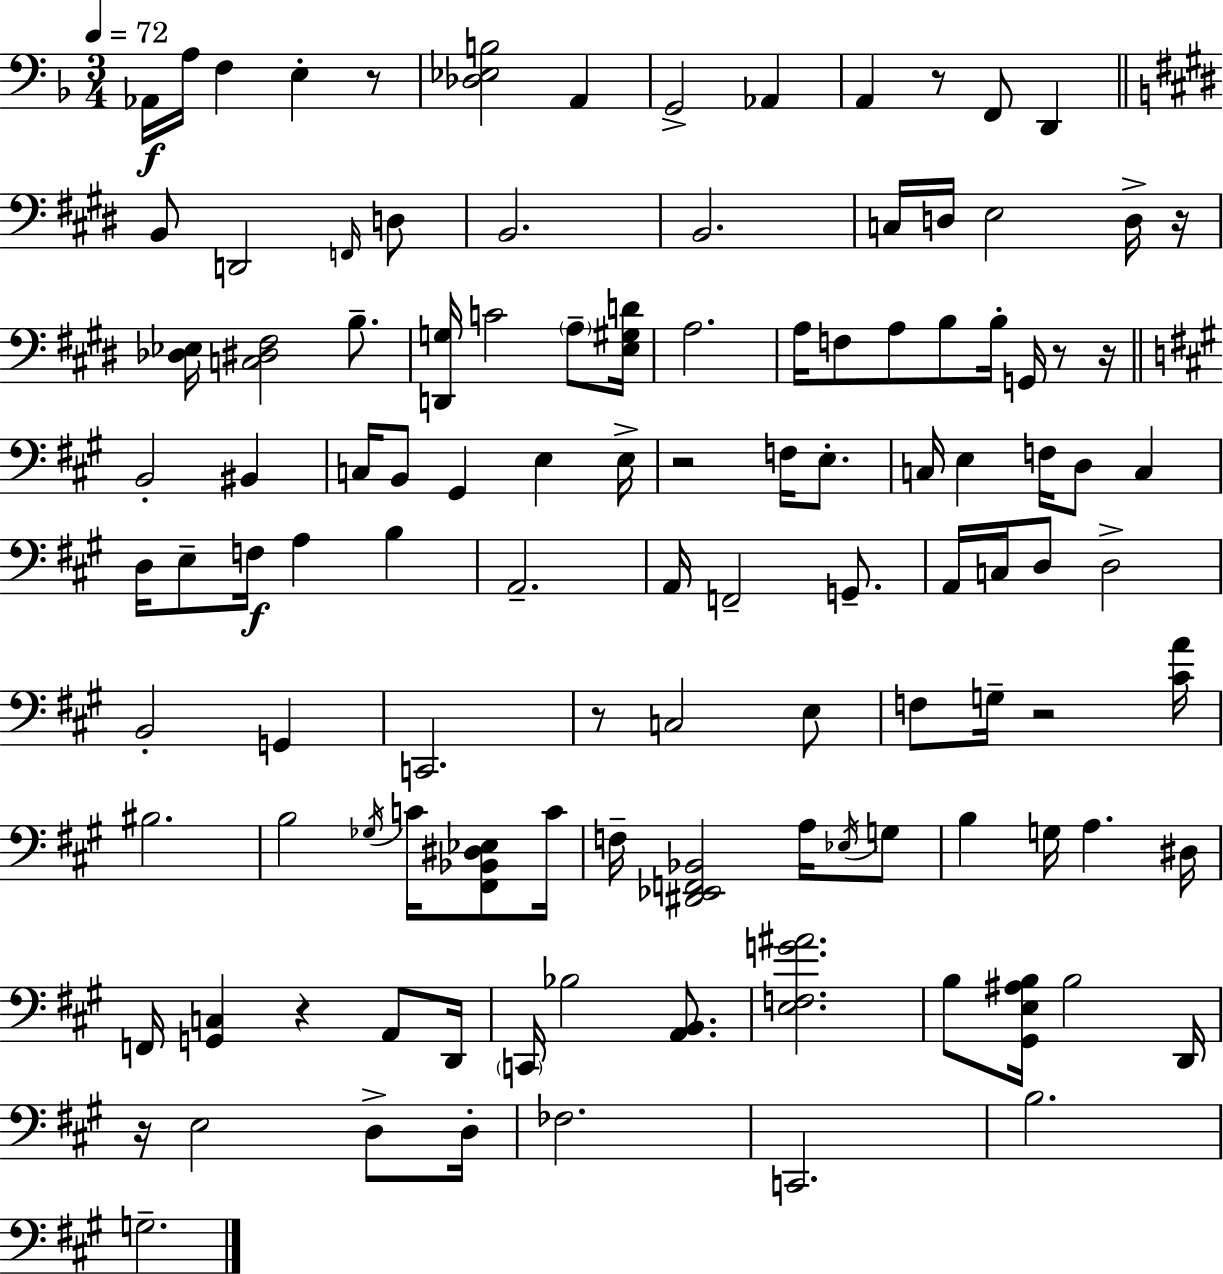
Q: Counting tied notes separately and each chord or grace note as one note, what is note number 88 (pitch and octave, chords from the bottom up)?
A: A2